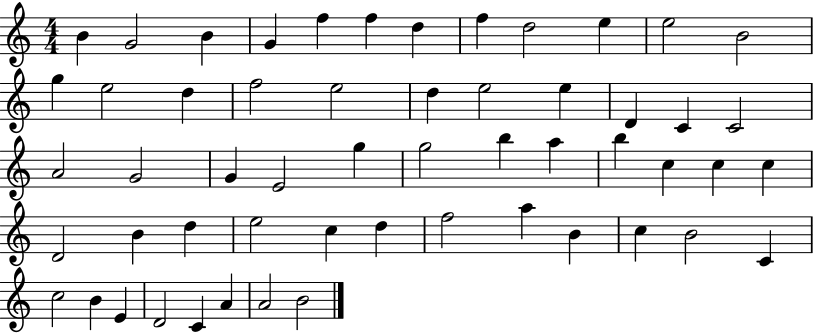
X:1
T:
M:4/4
L:1/8
K:C
B2 G4 B2 | G2 f2 f2 d2 | f2 d4 e2 | e4 B4 |
g2 e4 d2 | f4 e4 | d2 e4 e2 | D2 C2 C4 |
A4 G4 | G2 E4 g2 | g4 b2 a2 | b2 c2 c2 c2 |
D4 B2 d2 | e4 c2 d2 | f4 a2 B2 | c2 B4 C2 |
c4 B2 E2 | D4 C2 A2 | A4 B4 |]